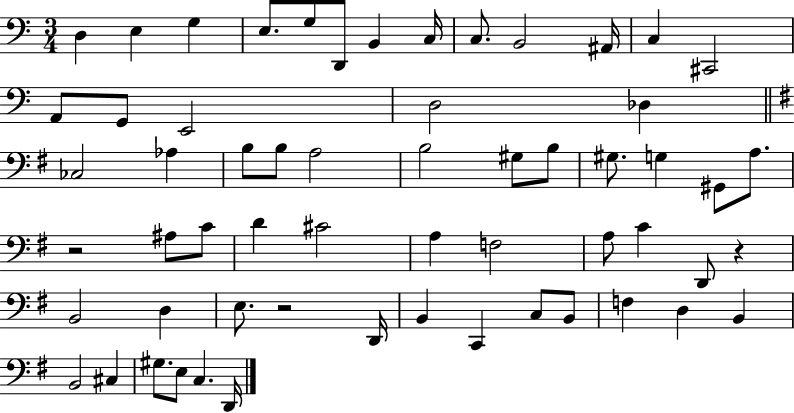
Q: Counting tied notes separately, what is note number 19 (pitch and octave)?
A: Cb3